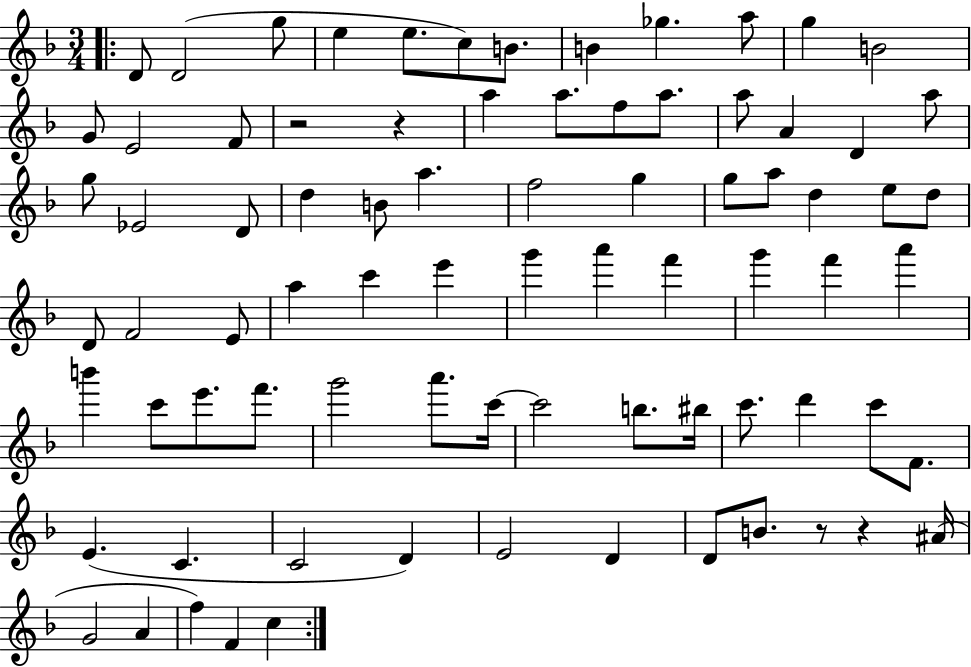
D4/e D4/h G5/e E5/q E5/e. C5/e B4/e. B4/q Gb5/q. A5/e G5/q B4/h G4/e E4/h F4/e R/h R/q A5/q A5/e. F5/e A5/e. A5/e A4/q D4/q A5/e G5/e Eb4/h D4/e D5/q B4/e A5/q. F5/h G5/q G5/e A5/e D5/q E5/e D5/e D4/e F4/h E4/e A5/q C6/q E6/q G6/q A6/q F6/q G6/q F6/q A6/q B6/q C6/e E6/e. F6/e. G6/h A6/e. C6/s C6/h B5/e. B#5/s C6/e. D6/q C6/e F4/e. E4/q. C4/q. C4/h D4/q E4/h D4/q D4/e B4/e. R/e R/q A#4/s G4/h A4/q F5/q F4/q C5/q